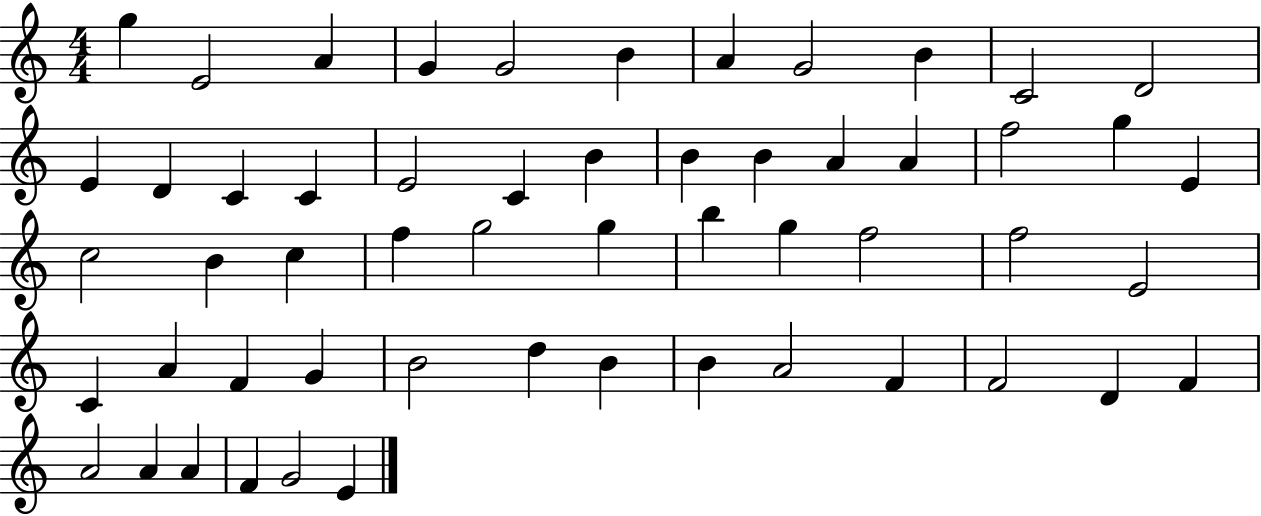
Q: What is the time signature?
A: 4/4